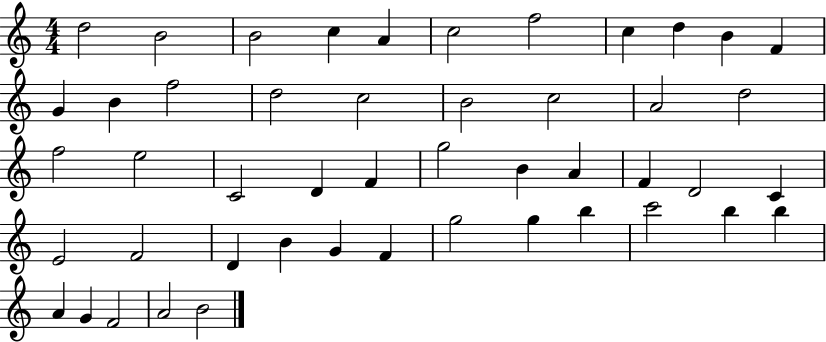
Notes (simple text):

D5/h B4/h B4/h C5/q A4/q C5/h F5/h C5/q D5/q B4/q F4/q G4/q B4/q F5/h D5/h C5/h B4/h C5/h A4/h D5/h F5/h E5/h C4/h D4/q F4/q G5/h B4/q A4/q F4/q D4/h C4/q E4/h F4/h D4/q B4/q G4/q F4/q G5/h G5/q B5/q C6/h B5/q B5/q A4/q G4/q F4/h A4/h B4/h